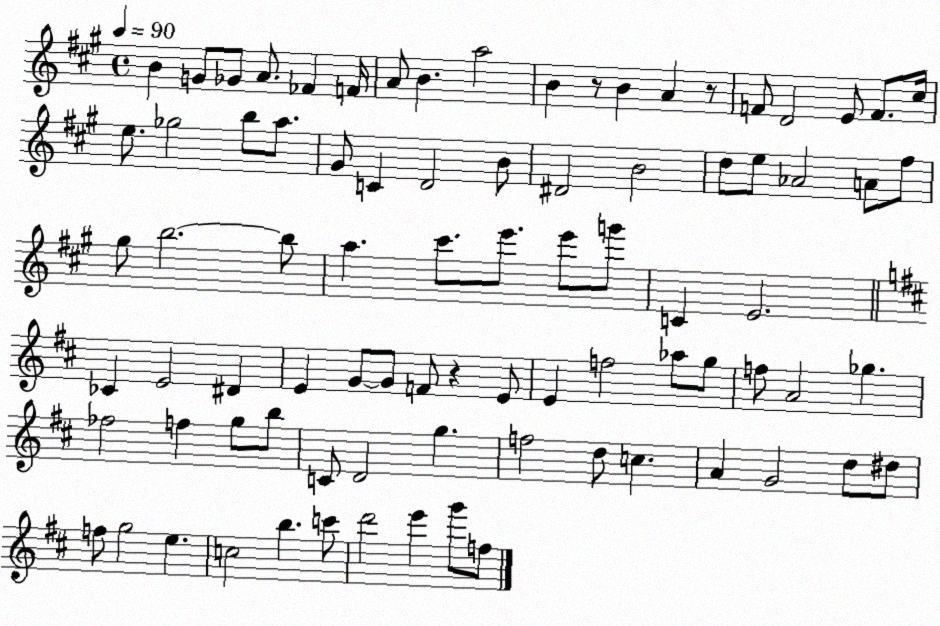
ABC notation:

X:1
T:
M:C
L:1/8
Q:1/4=90
K:A
B2 =G _G A3/2 _F2 =F/2 | A B3 a4 | B2 z B2 A2 z | =F D4 E =F3/2 c/2 |
e3/2 _g4 b a3/2 | G =C2 D4 B | ^D4 B4 | d e _A4 =A f |
g b6- b | a3 c'3/2 e'3/2 e' =g' | =C2 E6 ||
K:D
_C2 E4 ^D2 | E2 G- G =F z2 E | E2 =f4 _a g | =f A4 _g3 |
_f4 =f2 g b | =C D4 g3 | =f4 d =c3 | A2 G4 d ^d |
=f g4 e3 | =c4 b3 =c' | d'4 e'2 g' =f |]